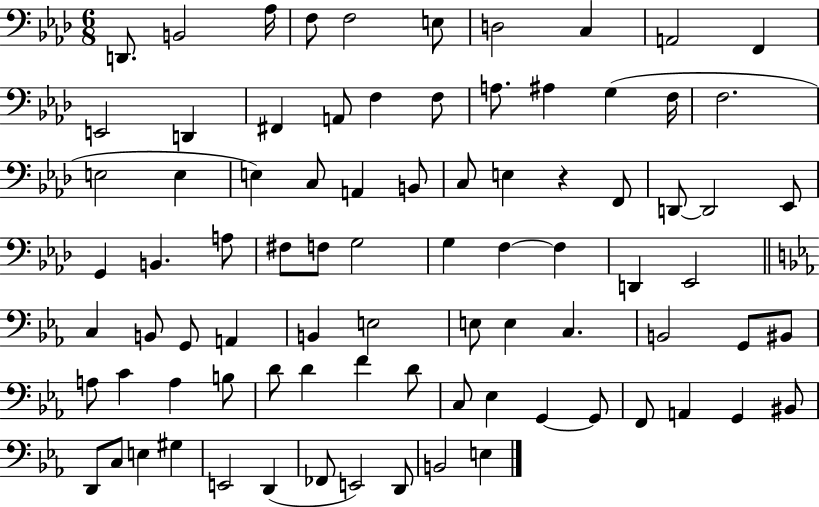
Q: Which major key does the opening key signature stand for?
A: Ab major